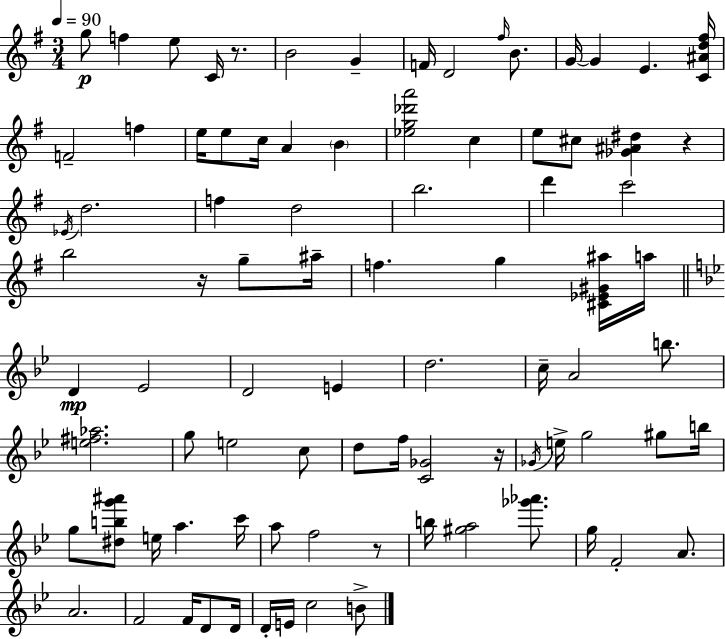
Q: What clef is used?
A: treble